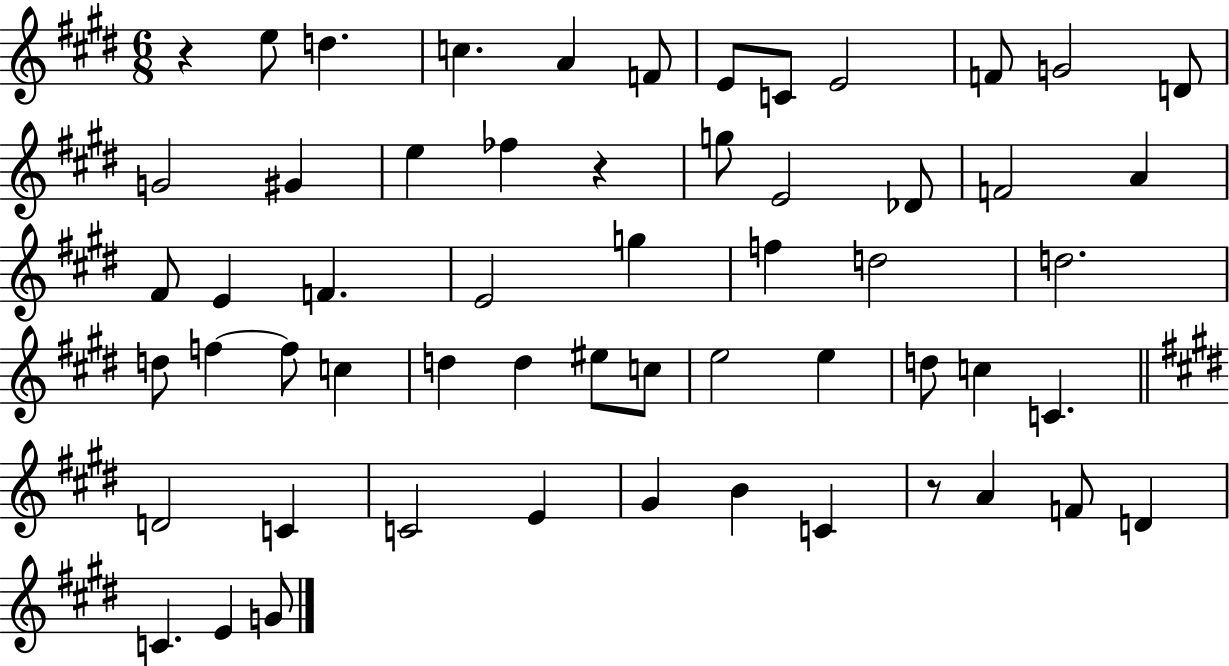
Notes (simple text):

R/q E5/e D5/q. C5/q. A4/q F4/e E4/e C4/e E4/h F4/e G4/h D4/e G4/h G#4/q E5/q Fb5/q R/q G5/e E4/h Db4/e F4/h A4/q F#4/e E4/q F4/q. E4/h G5/q F5/q D5/h D5/h. D5/e F5/q F5/e C5/q D5/q D5/q E#5/e C5/e E5/h E5/q D5/e C5/q C4/q. D4/h C4/q C4/h E4/q G#4/q B4/q C4/q R/e A4/q F4/e D4/q C4/q. E4/q G4/e